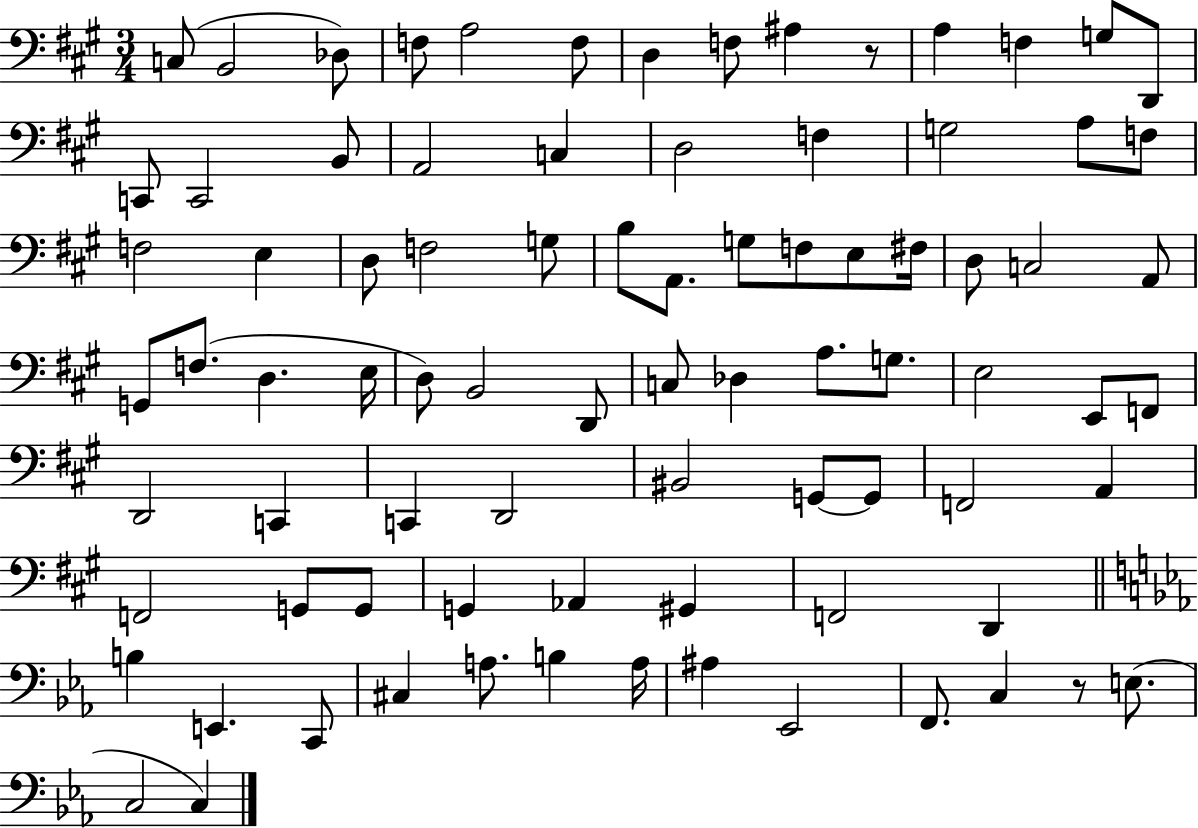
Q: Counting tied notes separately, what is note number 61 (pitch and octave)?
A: F2